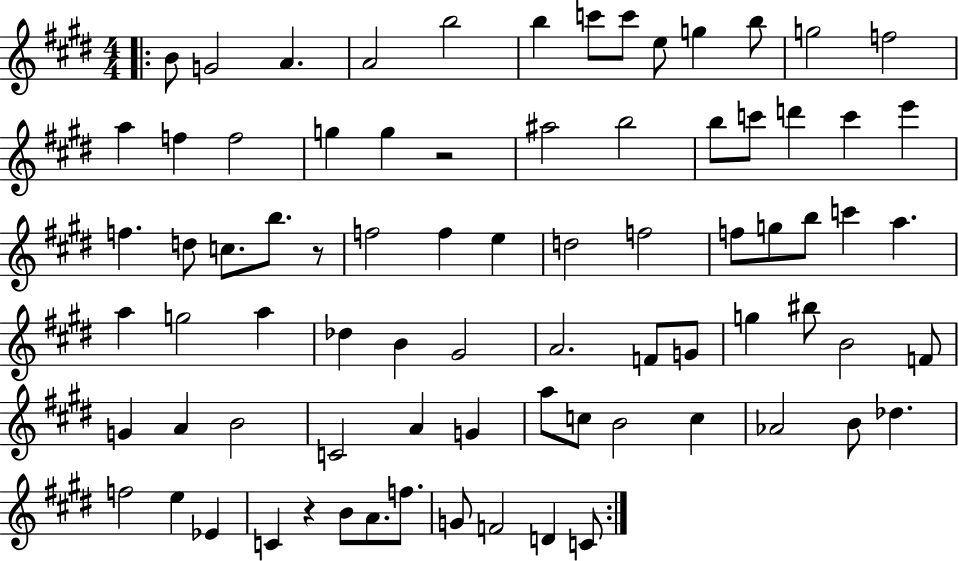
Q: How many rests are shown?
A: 3